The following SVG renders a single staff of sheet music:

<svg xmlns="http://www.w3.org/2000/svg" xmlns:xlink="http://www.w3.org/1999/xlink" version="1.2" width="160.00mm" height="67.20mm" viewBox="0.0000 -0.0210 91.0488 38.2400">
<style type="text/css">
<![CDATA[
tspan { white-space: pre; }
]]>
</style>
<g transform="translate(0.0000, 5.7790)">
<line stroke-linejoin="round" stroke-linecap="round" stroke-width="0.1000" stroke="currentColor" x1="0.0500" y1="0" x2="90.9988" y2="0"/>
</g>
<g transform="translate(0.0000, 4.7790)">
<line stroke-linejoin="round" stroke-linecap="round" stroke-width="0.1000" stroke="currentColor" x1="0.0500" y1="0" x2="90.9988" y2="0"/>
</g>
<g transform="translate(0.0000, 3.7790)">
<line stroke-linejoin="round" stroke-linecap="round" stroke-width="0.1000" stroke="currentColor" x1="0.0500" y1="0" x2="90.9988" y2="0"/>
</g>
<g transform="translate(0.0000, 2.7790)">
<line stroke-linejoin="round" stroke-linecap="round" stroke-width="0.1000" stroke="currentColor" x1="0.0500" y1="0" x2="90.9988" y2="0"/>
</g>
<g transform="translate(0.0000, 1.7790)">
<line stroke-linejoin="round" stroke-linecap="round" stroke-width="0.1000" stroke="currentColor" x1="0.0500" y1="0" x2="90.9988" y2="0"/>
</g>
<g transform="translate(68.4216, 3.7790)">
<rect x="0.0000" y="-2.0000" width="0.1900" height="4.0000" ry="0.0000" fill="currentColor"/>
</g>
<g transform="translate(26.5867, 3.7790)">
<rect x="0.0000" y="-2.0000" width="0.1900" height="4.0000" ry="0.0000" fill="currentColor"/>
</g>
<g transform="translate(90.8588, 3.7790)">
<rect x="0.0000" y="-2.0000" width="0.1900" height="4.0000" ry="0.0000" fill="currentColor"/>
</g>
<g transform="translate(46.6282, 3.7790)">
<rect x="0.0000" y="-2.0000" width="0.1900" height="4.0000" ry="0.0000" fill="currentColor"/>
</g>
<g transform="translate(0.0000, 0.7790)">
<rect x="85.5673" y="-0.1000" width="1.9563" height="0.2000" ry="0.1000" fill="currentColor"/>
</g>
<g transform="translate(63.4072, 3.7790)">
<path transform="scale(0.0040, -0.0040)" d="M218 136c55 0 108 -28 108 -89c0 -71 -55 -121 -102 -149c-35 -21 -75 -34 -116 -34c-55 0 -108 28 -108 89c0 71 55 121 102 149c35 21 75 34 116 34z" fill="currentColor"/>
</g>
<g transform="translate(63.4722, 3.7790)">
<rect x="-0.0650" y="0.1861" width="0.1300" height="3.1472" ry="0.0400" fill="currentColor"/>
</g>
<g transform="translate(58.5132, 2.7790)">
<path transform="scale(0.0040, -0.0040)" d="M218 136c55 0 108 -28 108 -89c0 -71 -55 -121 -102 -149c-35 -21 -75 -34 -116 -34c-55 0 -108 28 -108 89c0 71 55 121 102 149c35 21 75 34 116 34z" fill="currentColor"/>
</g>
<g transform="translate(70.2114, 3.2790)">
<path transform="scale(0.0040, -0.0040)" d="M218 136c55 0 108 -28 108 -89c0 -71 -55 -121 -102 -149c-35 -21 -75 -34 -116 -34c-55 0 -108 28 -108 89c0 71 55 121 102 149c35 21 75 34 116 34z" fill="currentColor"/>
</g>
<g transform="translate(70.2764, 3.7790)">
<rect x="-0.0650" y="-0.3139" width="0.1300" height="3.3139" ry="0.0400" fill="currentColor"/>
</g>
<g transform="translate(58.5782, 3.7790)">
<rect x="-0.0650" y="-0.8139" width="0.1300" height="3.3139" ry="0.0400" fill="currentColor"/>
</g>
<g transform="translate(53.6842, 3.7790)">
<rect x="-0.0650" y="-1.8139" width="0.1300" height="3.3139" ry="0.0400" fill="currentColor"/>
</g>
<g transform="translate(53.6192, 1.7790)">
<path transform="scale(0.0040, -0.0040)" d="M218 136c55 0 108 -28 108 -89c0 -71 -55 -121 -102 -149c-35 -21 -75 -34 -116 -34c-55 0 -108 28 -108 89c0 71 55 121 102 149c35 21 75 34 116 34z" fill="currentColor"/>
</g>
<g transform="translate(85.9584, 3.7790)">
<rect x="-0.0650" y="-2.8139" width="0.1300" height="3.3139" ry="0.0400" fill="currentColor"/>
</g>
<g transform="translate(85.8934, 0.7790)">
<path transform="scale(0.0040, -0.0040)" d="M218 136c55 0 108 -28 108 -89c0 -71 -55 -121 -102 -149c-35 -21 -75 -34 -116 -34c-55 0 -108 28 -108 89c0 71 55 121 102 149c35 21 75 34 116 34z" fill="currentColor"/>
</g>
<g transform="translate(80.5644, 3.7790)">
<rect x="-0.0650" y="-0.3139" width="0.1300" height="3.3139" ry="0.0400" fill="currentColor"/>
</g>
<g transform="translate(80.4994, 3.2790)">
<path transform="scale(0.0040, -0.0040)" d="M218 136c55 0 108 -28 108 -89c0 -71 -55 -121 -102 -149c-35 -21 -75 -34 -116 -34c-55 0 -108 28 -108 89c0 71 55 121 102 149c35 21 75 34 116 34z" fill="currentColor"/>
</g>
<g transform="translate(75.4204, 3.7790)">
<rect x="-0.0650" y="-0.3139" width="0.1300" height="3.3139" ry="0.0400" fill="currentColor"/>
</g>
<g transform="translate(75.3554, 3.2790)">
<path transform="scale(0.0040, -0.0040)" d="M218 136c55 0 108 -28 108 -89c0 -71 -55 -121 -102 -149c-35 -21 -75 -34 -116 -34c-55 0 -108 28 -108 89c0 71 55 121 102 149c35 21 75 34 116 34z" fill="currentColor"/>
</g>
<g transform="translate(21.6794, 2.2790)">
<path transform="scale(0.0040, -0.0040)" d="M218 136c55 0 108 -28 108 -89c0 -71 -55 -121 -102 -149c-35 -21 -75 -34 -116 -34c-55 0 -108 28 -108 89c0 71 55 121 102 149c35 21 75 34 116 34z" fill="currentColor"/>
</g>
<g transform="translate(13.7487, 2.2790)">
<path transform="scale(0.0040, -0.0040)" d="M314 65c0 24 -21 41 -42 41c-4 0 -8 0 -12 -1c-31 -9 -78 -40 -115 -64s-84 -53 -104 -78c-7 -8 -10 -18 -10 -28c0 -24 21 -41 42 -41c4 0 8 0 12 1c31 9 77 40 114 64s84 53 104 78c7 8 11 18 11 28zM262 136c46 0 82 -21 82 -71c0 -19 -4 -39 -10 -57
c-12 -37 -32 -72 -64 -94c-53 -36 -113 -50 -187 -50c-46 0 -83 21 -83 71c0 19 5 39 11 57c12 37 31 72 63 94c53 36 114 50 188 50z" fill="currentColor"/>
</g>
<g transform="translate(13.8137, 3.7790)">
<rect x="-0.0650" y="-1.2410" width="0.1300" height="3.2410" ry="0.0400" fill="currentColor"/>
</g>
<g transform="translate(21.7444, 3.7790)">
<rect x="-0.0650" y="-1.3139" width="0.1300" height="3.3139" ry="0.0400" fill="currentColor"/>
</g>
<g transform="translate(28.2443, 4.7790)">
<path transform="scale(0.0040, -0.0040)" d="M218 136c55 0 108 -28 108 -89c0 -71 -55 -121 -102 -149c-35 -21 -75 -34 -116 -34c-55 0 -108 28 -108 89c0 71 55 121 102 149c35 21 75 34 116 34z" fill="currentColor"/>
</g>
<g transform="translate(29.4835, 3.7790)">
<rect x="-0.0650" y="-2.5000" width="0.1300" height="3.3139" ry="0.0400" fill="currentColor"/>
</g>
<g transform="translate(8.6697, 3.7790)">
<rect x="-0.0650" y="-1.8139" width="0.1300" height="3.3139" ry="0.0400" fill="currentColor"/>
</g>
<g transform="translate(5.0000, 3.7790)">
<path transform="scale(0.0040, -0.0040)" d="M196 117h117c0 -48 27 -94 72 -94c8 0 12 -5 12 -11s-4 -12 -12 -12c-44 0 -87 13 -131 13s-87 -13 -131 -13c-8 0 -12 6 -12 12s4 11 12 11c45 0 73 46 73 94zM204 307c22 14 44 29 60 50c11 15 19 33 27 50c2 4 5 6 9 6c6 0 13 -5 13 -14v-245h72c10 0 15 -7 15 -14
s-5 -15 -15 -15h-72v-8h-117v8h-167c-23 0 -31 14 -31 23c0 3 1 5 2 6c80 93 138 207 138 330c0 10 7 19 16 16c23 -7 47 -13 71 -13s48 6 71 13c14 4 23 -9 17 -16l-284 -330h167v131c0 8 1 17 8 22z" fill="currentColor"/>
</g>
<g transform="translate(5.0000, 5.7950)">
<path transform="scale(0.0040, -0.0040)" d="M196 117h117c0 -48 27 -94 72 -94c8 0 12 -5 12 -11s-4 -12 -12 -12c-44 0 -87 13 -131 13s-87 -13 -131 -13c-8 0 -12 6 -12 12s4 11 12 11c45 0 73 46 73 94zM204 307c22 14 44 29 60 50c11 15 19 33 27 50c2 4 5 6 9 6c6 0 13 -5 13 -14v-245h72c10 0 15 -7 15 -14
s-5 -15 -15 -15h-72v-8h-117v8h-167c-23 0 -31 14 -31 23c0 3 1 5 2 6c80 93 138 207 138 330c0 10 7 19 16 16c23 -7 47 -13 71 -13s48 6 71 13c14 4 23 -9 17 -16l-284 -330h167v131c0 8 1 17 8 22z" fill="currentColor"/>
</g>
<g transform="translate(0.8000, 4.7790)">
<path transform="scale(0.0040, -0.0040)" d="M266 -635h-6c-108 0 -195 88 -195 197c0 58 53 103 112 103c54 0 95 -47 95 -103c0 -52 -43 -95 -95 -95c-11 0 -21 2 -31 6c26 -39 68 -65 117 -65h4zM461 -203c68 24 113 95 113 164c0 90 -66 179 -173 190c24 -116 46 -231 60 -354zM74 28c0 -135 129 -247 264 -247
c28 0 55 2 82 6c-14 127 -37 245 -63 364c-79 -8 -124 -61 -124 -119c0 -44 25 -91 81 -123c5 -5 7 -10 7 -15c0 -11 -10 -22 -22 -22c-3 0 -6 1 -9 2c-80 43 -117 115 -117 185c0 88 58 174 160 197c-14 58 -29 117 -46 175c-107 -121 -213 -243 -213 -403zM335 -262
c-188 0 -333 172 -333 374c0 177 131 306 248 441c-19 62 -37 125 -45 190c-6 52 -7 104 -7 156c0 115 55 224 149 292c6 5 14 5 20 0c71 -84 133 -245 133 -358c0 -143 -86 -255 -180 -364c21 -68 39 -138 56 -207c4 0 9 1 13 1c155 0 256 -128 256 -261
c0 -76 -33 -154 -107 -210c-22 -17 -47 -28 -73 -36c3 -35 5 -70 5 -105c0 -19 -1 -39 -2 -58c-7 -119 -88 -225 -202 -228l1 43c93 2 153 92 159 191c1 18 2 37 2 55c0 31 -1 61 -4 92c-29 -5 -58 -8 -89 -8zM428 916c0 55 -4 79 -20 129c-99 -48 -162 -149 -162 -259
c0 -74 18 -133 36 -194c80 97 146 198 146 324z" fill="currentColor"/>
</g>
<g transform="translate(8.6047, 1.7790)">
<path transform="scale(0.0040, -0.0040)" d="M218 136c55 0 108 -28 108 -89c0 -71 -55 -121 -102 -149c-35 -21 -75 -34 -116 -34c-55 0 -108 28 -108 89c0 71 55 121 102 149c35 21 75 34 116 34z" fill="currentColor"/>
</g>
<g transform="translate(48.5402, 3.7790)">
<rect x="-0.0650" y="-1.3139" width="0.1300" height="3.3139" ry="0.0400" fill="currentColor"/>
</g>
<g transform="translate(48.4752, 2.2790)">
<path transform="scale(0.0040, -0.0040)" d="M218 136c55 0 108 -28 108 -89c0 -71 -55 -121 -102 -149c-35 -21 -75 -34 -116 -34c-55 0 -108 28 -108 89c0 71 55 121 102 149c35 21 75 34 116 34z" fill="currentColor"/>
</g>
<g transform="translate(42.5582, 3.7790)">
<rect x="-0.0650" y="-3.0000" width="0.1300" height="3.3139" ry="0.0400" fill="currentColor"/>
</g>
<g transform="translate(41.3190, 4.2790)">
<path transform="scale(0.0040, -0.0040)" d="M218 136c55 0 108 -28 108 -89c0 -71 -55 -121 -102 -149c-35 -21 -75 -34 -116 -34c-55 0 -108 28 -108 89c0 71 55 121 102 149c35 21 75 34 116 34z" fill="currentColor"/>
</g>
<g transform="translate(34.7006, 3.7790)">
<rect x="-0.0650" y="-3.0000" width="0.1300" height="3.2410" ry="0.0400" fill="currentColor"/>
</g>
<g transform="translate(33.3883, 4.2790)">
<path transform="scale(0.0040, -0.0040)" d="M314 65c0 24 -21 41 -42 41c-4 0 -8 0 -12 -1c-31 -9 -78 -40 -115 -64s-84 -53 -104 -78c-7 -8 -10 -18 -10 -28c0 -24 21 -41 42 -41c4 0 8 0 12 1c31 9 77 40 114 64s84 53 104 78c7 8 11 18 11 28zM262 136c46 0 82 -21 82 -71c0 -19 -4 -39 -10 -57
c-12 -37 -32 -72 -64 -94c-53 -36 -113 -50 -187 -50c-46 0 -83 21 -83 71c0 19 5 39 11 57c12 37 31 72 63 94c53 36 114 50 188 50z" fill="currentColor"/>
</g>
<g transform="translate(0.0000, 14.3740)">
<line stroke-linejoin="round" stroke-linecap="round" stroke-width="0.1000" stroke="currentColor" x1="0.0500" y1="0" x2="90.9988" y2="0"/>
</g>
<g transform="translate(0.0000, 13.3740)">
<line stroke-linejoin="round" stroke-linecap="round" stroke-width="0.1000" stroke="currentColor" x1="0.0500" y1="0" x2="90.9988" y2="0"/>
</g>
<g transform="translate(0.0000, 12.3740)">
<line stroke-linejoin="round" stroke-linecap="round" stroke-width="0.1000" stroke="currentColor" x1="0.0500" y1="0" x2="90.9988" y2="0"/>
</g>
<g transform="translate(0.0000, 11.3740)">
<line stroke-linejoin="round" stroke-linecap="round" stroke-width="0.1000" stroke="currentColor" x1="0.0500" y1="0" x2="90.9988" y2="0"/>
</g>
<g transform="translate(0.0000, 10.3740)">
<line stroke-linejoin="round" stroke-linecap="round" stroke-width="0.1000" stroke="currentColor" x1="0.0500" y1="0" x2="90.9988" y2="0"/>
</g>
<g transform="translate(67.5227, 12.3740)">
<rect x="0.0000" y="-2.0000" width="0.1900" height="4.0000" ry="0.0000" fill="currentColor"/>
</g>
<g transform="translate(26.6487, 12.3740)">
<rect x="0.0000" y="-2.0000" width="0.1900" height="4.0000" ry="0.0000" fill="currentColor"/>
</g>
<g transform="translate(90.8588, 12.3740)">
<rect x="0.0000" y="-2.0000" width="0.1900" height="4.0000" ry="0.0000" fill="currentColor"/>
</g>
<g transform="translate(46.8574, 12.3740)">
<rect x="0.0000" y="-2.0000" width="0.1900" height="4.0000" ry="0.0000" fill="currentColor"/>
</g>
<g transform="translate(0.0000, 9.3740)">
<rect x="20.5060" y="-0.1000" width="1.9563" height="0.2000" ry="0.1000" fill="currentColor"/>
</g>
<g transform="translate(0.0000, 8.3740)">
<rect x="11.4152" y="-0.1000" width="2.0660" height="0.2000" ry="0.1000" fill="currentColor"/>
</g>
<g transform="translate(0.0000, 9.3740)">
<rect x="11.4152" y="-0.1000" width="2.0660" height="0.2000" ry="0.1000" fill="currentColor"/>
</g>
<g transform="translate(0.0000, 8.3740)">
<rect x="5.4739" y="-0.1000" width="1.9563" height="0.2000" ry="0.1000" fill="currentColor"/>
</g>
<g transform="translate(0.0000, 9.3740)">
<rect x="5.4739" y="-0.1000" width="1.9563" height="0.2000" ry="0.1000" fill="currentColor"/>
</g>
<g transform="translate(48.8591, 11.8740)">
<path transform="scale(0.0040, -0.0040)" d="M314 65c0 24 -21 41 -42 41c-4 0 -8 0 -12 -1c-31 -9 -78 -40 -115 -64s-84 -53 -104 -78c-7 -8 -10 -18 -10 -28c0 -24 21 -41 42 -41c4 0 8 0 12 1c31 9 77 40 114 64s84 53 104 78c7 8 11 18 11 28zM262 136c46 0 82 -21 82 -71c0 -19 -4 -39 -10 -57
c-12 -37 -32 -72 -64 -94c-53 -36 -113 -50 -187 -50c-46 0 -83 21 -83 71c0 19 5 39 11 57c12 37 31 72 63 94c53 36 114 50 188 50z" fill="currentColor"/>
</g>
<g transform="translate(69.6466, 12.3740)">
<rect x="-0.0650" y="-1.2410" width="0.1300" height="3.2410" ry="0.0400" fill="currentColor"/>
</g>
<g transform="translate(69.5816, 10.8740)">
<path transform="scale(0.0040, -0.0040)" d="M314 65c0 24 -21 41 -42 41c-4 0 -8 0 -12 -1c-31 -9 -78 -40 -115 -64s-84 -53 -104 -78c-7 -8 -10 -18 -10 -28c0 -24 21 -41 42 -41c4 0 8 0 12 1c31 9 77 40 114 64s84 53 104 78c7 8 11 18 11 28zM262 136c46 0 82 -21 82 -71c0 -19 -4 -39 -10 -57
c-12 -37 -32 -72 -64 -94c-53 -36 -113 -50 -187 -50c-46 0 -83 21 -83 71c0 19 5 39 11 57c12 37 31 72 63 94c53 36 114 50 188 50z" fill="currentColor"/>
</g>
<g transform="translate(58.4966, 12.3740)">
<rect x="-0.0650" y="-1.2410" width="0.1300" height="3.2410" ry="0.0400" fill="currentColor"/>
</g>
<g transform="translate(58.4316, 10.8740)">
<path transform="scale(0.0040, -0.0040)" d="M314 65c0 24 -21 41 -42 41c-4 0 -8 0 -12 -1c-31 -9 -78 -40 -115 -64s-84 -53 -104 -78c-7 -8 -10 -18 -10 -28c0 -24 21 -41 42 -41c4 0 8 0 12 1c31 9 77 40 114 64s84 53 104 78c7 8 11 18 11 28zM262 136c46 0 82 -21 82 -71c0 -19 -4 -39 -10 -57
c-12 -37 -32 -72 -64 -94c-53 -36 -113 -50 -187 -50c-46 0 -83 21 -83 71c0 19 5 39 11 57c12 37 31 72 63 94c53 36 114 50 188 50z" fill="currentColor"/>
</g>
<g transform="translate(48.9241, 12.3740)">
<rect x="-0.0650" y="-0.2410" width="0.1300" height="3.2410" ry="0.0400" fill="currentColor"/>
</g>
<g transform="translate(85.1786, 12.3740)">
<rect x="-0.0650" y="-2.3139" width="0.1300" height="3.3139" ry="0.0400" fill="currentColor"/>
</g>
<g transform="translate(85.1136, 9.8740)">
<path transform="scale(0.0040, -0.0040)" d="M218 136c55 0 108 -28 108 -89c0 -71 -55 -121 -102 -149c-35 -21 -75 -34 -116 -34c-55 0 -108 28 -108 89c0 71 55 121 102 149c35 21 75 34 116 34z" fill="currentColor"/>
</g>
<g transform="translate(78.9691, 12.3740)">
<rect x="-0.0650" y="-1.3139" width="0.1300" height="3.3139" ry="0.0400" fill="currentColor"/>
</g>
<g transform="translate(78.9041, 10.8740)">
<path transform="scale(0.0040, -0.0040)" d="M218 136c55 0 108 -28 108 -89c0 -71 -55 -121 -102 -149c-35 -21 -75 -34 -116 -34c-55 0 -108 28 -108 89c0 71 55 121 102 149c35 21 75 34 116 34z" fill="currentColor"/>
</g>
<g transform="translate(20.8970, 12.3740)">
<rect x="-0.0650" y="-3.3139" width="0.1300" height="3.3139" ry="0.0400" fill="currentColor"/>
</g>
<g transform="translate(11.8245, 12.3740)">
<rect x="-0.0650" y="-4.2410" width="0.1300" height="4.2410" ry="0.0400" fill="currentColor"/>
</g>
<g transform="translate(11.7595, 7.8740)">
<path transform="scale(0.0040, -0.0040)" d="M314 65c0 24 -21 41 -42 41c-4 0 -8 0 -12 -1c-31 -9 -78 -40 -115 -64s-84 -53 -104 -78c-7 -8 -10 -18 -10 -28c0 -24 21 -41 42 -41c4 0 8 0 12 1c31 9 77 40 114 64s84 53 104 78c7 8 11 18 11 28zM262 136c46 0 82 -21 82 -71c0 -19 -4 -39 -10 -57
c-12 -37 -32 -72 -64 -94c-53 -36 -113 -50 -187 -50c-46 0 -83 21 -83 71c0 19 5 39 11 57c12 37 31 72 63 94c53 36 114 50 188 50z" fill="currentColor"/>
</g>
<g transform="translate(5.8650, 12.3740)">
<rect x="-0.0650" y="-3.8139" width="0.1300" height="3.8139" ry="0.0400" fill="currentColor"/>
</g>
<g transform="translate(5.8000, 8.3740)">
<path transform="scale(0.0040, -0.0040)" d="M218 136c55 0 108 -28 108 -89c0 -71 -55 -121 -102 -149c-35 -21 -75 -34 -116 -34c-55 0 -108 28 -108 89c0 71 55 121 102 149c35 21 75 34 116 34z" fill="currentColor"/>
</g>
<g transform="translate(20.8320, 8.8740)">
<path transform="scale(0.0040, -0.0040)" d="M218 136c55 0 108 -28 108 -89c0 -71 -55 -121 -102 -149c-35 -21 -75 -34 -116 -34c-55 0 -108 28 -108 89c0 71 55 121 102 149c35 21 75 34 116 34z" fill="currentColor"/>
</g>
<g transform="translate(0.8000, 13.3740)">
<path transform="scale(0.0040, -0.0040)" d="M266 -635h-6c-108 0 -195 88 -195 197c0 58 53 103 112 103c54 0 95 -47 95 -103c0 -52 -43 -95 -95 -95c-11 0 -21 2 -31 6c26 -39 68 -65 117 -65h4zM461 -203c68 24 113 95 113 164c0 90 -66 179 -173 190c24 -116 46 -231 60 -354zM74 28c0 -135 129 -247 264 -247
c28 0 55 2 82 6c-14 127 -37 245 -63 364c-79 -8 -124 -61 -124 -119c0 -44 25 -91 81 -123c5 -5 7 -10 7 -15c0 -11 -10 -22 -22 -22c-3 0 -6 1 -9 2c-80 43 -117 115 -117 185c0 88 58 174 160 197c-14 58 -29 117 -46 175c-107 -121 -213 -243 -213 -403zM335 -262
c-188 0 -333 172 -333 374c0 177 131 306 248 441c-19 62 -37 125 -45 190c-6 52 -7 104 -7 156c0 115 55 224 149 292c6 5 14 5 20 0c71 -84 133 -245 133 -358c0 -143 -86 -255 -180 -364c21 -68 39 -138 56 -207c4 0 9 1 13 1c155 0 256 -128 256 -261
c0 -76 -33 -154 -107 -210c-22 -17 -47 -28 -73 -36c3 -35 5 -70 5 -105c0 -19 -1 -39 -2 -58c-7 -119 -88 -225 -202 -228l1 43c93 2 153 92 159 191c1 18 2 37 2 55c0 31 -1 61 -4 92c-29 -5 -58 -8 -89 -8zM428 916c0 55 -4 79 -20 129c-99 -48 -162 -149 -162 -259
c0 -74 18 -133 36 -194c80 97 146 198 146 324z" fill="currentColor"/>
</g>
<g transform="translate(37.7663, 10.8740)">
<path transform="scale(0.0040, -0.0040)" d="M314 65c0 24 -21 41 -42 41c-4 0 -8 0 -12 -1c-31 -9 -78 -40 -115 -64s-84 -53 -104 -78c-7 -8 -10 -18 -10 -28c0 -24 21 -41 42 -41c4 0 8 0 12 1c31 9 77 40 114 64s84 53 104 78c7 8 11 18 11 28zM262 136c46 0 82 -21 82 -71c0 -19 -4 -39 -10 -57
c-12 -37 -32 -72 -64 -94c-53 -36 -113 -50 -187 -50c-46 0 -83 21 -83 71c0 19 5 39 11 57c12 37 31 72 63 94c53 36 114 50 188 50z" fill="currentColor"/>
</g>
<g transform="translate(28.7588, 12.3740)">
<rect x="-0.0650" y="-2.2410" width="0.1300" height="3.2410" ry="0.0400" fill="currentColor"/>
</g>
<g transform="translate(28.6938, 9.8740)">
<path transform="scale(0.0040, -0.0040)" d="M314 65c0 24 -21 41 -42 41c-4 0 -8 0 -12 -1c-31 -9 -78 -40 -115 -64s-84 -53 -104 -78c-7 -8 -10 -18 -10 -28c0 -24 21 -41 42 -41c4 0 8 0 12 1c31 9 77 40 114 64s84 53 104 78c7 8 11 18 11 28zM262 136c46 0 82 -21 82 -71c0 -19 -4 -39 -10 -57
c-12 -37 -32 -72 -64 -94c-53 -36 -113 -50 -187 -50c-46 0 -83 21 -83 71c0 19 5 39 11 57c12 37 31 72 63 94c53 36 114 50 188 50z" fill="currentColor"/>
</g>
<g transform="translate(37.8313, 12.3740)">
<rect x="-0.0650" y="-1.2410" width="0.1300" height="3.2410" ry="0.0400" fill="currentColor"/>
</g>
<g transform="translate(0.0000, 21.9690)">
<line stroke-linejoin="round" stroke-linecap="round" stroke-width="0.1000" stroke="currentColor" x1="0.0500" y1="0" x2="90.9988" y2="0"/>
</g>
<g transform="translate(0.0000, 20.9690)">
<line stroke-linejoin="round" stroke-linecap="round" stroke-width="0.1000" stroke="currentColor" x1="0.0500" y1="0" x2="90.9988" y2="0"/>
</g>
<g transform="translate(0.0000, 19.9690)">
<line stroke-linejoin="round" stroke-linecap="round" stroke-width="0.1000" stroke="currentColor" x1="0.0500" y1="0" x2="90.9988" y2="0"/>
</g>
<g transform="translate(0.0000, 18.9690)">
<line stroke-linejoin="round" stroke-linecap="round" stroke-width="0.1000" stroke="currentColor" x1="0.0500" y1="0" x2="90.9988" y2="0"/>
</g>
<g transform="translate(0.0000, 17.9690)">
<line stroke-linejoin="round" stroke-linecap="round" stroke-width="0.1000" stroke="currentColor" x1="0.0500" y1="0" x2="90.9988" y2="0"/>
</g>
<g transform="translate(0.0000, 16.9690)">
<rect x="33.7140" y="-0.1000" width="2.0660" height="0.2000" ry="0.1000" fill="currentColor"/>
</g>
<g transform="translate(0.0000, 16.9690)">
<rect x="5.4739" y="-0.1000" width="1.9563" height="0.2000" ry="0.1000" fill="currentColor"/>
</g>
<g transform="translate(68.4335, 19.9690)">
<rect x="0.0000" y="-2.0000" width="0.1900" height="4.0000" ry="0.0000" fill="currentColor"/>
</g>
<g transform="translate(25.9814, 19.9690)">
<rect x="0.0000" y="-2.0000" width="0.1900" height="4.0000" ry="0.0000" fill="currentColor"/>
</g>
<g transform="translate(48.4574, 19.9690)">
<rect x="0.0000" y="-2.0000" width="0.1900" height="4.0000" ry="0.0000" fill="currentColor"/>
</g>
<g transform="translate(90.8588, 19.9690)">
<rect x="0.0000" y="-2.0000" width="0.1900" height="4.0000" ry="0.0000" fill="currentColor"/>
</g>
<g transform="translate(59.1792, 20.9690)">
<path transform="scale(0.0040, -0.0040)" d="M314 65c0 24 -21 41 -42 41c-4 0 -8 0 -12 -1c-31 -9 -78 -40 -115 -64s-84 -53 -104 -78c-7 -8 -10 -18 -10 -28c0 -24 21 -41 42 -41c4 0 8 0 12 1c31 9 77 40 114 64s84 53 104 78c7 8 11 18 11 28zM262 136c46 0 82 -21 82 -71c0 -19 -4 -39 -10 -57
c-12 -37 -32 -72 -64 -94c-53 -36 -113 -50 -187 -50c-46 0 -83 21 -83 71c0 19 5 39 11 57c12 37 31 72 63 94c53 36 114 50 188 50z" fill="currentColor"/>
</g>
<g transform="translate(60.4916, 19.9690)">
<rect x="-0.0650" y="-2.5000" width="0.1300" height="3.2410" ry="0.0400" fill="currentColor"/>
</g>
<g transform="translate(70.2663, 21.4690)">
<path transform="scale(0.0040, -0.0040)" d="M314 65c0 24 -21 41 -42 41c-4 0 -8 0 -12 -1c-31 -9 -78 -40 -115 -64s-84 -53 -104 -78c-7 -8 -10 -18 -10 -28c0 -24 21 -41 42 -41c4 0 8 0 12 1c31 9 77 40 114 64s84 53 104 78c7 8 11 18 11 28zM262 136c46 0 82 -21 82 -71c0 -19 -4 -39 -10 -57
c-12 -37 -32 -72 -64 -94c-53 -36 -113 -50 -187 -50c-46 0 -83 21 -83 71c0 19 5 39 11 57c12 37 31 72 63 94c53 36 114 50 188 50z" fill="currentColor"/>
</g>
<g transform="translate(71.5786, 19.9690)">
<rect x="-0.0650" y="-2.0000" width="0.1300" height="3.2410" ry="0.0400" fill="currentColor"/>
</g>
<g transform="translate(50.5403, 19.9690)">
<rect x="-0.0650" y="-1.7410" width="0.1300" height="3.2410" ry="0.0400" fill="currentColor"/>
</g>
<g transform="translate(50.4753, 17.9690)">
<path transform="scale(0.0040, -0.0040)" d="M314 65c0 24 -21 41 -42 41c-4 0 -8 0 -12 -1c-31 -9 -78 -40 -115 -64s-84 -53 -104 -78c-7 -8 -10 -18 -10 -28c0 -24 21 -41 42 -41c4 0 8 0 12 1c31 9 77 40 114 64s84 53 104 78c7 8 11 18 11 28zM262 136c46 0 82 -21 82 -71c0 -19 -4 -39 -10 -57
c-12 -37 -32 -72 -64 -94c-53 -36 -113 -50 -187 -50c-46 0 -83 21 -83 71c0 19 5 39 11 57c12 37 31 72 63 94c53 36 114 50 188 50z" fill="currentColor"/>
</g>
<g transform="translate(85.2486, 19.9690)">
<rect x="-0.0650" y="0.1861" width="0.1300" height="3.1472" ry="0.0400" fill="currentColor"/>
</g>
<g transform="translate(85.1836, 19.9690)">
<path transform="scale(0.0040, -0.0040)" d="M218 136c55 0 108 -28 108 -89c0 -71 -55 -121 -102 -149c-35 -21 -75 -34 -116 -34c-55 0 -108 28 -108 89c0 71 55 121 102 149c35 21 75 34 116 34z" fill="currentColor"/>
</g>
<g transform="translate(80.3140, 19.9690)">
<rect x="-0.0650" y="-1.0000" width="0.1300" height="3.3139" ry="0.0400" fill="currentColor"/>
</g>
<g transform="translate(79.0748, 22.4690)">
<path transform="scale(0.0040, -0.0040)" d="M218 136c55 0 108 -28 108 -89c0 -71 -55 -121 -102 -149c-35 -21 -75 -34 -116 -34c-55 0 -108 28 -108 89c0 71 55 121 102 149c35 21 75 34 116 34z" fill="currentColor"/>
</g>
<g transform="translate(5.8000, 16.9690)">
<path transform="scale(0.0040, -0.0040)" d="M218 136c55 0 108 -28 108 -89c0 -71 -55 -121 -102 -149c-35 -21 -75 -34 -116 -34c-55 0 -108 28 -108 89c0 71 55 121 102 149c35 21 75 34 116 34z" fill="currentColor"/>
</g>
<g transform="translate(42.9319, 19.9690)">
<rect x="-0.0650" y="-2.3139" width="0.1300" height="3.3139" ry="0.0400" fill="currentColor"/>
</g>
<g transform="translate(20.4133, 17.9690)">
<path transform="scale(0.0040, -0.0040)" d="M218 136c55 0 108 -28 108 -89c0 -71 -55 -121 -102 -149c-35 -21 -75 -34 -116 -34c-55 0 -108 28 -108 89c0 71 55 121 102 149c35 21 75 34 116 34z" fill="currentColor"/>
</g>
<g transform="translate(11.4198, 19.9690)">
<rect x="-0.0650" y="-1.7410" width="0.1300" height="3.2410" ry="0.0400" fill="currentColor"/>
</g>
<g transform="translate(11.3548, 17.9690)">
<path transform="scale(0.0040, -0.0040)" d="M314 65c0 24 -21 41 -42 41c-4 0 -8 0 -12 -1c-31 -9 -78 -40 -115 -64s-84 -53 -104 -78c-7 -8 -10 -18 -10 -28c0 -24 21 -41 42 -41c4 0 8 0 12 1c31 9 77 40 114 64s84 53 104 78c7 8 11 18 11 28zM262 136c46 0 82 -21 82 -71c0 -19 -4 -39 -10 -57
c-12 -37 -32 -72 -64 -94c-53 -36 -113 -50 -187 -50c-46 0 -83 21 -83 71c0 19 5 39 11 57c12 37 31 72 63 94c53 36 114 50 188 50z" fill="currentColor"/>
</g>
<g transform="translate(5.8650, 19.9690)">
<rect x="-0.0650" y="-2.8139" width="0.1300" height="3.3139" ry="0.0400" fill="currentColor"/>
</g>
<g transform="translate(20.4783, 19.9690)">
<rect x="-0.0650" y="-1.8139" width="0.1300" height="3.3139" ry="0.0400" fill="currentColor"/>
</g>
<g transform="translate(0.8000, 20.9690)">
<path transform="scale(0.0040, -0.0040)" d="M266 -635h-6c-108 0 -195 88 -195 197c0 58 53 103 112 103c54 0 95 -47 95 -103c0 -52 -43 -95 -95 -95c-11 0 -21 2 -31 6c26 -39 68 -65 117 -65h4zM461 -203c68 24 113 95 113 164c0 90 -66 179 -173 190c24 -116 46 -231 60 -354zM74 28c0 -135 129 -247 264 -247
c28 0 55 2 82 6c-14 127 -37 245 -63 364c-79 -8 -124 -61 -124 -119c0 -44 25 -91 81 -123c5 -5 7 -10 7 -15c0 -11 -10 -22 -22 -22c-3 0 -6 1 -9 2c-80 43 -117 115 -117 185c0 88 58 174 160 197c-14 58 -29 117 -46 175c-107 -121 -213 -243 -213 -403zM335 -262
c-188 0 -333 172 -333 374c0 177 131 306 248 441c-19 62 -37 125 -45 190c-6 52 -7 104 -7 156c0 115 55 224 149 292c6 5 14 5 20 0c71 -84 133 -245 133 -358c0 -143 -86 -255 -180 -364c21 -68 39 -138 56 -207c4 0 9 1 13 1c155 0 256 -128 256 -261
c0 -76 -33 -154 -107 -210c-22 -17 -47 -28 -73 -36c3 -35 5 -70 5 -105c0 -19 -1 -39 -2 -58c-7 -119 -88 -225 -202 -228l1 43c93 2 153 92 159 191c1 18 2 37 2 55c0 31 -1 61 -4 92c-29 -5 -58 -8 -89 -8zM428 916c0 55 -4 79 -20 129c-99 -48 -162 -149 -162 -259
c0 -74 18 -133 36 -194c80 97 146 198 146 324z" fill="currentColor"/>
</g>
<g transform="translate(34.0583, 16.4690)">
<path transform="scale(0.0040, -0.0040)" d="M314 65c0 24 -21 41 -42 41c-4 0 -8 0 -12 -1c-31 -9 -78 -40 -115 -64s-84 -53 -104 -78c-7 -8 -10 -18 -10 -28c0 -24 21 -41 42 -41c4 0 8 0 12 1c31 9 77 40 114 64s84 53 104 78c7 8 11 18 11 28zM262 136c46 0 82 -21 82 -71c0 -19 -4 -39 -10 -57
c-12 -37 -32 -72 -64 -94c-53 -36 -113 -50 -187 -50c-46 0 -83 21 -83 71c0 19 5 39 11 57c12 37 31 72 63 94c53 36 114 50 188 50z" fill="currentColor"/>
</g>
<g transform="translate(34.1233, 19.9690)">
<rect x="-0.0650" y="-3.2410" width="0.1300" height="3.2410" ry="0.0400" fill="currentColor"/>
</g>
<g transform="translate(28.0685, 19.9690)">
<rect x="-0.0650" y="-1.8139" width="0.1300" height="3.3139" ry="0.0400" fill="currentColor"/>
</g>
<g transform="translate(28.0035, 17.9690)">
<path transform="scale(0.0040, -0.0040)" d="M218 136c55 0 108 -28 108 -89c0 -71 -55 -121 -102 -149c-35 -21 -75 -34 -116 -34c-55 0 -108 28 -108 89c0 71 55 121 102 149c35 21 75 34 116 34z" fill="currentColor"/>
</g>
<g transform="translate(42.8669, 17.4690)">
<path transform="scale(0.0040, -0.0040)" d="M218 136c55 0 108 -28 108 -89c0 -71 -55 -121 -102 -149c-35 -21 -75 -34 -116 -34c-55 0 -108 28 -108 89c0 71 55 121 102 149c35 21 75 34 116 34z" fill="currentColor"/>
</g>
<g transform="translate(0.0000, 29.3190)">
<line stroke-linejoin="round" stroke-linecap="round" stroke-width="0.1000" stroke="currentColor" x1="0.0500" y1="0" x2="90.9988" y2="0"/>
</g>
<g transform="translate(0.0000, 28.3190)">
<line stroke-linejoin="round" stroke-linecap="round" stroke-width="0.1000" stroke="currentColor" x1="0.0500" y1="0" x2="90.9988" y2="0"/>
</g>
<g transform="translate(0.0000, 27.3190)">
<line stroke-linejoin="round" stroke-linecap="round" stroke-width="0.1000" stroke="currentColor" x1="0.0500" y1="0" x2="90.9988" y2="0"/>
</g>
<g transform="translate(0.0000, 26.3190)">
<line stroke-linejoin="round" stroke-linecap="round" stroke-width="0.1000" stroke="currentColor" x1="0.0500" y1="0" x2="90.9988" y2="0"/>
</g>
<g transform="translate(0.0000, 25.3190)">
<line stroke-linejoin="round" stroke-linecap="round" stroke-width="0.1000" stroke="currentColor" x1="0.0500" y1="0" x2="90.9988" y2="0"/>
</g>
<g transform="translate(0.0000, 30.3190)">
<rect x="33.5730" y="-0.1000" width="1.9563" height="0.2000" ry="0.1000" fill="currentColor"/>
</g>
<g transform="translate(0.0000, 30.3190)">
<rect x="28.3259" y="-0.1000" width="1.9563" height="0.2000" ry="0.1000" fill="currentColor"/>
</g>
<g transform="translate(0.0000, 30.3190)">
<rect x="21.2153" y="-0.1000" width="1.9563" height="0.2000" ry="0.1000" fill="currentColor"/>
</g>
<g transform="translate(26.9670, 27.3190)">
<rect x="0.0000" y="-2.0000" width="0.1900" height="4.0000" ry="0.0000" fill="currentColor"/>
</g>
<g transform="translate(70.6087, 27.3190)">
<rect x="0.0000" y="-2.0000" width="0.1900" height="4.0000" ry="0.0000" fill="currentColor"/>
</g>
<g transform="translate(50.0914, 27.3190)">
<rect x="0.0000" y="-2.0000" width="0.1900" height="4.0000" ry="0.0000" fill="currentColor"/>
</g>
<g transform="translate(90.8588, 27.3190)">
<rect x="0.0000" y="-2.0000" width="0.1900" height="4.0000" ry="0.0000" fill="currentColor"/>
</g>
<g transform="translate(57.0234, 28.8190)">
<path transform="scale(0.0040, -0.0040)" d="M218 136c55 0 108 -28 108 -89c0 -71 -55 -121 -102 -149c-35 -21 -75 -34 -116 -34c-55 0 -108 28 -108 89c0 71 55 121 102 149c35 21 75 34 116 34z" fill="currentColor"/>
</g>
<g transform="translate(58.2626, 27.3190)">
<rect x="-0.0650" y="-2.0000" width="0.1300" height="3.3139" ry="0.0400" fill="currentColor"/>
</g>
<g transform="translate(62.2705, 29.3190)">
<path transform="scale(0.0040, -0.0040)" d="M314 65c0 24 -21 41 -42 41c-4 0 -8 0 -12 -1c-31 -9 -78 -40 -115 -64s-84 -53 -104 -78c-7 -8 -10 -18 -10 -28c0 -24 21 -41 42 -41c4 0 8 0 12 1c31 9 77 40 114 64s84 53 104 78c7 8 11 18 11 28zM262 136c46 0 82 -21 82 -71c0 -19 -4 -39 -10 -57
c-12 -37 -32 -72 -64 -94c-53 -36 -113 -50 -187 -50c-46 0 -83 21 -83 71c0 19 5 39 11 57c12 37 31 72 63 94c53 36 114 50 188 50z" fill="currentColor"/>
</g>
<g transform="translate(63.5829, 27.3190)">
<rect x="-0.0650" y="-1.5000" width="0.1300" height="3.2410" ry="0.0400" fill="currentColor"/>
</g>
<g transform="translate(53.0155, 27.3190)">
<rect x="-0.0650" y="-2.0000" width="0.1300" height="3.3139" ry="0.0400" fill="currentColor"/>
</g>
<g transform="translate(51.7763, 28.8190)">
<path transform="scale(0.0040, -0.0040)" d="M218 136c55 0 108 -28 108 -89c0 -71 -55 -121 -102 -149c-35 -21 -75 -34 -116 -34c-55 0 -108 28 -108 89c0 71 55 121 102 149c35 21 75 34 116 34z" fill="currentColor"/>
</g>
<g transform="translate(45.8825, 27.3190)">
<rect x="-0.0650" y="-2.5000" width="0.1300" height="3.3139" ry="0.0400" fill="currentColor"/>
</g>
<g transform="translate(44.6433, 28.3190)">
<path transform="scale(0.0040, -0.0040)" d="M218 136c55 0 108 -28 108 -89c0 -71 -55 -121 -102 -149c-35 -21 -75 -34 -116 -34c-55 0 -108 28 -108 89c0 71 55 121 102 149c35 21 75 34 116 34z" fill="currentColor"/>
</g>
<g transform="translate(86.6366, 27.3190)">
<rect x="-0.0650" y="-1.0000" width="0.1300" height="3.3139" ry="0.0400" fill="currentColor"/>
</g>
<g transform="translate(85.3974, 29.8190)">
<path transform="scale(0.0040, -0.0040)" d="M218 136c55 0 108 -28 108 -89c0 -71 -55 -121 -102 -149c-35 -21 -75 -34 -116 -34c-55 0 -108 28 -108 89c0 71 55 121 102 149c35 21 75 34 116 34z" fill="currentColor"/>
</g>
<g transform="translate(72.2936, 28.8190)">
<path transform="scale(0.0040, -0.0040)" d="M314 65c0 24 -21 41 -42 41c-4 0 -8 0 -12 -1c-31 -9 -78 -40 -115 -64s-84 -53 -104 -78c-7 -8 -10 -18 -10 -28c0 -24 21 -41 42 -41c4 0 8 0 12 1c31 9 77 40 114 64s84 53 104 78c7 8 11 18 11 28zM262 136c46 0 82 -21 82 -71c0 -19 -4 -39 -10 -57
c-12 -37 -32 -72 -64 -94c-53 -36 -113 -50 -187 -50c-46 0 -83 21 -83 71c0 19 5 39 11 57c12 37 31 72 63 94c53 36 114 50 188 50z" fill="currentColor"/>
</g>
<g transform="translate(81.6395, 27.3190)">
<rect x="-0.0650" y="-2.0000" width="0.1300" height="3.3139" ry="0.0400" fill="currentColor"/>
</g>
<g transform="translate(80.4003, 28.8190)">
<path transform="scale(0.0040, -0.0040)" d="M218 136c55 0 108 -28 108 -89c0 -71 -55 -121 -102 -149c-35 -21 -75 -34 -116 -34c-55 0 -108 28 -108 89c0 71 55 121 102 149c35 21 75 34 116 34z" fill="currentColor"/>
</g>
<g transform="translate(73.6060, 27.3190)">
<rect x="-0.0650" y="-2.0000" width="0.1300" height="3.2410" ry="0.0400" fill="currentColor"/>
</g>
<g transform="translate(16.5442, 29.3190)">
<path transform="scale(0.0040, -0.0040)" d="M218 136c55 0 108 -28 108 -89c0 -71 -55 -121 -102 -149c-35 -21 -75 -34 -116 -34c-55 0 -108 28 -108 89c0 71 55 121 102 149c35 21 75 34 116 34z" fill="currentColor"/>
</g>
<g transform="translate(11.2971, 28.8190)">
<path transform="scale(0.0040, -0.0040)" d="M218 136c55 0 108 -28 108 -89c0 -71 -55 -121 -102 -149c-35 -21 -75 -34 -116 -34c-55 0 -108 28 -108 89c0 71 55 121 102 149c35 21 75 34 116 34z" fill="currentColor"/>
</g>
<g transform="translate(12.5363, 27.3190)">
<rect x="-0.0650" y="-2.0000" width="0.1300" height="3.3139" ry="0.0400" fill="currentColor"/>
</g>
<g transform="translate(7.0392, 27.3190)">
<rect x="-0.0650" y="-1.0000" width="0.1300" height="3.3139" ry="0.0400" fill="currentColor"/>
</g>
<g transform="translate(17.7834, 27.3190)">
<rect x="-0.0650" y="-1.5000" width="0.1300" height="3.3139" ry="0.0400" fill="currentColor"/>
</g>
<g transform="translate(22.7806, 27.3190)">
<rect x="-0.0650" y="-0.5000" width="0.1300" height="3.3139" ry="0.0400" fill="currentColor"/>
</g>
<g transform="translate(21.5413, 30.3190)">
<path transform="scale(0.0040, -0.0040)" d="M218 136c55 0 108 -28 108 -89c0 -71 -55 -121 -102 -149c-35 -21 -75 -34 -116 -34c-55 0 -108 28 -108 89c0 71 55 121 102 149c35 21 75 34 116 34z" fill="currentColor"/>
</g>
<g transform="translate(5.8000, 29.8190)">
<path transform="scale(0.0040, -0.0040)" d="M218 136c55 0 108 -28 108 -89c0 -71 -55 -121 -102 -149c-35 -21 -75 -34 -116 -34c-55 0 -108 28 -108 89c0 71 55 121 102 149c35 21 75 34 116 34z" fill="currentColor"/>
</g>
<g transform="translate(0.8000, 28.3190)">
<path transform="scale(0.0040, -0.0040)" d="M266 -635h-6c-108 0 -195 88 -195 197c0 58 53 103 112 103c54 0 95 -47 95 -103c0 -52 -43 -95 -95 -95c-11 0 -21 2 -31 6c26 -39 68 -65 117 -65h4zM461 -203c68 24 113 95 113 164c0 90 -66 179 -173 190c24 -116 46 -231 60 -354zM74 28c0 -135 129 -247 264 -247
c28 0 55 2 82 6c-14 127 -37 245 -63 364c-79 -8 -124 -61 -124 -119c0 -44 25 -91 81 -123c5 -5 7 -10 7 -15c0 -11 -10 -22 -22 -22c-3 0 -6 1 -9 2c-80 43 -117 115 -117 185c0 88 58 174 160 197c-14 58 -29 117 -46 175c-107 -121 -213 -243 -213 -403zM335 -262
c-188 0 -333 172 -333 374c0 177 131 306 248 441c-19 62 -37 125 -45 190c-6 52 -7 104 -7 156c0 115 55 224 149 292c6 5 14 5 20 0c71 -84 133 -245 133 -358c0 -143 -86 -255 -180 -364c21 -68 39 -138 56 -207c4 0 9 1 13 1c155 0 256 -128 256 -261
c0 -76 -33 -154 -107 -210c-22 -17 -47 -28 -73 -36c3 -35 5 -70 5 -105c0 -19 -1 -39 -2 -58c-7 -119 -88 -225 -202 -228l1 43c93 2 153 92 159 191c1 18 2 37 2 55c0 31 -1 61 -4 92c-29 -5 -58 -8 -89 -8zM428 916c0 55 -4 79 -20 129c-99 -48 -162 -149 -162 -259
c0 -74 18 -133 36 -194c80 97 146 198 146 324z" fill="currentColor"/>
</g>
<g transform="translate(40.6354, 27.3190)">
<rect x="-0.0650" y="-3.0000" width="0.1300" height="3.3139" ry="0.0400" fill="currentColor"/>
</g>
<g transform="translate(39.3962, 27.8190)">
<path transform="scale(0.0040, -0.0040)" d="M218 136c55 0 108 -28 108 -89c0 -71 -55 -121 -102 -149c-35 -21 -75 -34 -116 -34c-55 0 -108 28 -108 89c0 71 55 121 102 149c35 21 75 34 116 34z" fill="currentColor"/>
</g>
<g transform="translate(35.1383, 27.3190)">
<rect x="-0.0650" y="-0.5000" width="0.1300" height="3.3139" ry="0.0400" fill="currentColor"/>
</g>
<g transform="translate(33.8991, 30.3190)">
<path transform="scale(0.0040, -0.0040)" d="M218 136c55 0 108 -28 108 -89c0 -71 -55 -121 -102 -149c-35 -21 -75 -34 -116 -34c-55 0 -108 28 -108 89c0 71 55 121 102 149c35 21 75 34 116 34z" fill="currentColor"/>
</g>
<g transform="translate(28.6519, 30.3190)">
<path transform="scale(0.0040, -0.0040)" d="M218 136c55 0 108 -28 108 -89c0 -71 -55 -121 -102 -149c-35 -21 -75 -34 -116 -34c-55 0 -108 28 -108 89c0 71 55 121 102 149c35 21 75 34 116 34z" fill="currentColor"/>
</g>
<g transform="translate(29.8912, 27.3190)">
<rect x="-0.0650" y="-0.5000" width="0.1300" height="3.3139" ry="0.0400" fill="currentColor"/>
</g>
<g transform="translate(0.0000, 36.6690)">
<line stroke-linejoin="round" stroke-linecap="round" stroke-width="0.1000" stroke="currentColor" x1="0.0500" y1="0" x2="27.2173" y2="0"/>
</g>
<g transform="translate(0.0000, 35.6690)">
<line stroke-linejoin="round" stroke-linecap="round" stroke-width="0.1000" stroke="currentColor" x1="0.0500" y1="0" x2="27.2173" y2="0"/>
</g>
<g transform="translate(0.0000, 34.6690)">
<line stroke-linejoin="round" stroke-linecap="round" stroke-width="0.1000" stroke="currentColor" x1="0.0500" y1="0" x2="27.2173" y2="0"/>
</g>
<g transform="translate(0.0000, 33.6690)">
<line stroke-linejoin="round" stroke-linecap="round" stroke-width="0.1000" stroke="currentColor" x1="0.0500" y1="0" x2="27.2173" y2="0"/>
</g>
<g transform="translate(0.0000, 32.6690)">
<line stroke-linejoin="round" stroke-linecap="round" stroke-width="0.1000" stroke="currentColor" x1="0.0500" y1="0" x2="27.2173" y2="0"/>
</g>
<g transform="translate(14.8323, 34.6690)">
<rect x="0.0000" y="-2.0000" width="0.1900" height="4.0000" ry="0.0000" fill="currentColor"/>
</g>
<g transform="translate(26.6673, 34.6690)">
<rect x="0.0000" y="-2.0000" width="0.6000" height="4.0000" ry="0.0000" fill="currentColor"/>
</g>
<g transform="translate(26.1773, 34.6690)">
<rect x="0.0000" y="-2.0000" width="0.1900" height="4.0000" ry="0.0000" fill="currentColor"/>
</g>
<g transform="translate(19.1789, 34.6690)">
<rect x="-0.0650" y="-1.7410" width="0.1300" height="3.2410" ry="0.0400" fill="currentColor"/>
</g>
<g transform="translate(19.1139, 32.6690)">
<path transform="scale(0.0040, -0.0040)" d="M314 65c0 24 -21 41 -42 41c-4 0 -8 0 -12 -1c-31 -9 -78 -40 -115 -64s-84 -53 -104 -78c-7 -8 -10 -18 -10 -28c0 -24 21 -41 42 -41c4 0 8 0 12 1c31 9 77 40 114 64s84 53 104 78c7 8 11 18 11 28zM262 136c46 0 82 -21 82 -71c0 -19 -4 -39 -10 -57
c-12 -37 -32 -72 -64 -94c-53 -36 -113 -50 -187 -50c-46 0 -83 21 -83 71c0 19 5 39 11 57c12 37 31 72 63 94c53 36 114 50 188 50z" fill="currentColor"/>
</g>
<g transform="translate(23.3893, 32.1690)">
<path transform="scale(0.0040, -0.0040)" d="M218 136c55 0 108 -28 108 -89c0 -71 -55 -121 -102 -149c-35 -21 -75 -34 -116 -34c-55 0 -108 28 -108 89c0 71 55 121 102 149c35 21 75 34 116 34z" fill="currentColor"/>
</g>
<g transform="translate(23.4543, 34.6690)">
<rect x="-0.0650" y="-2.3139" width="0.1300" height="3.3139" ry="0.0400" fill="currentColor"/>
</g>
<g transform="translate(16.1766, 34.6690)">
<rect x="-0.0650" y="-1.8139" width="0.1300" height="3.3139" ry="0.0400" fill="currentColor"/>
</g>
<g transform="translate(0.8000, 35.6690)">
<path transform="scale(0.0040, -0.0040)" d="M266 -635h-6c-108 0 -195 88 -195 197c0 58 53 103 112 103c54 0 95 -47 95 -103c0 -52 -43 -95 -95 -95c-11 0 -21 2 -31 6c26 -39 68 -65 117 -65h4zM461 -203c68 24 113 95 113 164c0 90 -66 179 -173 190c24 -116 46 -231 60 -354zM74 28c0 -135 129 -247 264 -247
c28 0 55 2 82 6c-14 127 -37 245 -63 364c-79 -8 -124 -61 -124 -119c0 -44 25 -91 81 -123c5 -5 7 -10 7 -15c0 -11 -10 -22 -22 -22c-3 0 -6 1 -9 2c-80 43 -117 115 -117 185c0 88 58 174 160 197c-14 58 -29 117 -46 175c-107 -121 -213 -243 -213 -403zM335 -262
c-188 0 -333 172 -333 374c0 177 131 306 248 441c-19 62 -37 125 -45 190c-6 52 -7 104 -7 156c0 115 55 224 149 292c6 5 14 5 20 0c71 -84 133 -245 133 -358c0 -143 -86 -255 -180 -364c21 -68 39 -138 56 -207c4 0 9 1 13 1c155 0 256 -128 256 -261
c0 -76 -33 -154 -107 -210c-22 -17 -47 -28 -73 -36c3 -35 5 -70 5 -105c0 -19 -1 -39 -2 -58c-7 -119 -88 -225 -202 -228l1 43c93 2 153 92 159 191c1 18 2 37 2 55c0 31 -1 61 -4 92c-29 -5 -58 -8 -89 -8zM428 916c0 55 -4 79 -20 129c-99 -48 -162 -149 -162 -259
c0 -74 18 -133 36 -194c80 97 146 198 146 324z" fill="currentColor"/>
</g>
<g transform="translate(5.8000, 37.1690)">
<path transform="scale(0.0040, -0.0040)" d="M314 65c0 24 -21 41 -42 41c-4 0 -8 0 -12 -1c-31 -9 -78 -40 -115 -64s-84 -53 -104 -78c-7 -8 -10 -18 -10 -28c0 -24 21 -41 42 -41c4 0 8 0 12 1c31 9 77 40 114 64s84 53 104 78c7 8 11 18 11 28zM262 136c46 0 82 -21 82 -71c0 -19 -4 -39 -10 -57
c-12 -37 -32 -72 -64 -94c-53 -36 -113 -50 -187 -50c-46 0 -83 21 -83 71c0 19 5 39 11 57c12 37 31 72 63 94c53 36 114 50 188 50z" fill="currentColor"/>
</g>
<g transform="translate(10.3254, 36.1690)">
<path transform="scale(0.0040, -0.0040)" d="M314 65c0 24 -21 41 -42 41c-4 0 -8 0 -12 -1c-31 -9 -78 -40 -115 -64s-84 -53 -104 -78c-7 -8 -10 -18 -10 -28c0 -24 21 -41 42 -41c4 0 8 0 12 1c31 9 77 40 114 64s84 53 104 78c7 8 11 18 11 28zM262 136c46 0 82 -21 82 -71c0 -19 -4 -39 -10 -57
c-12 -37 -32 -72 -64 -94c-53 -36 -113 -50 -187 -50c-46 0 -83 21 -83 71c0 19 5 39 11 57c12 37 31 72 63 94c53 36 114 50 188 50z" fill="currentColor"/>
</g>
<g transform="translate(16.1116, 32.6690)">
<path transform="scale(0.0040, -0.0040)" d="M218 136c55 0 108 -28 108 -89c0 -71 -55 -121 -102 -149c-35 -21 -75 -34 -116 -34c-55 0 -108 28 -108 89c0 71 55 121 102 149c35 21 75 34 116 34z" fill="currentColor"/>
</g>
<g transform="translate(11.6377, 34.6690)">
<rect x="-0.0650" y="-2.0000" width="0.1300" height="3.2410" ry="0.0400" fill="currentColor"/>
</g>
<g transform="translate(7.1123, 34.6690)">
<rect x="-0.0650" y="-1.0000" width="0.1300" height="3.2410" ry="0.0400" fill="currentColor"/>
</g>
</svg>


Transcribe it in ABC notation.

X:1
T:
M:4/4
L:1/8
K:C
f2 e4 e2 | G2 A4 A2 | e2 f2 d2 B2 | c2 c2 c2 a2 |
c'2 d'4 b2 | g4 e4 | c4 e4 | e4 e2 g2 |
a2 f4 f2 | f2 b4 g2 | f4 G4 | F4 D2 B2 |
D2 F2 E2 C2 | C2 C2 A2 G2 | F2 F2 E4 | F4 F2 D2 |
D4 F4 | f2 f4 g2 |]